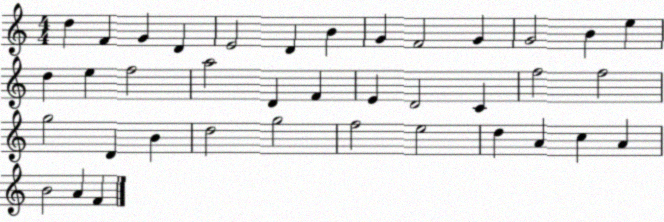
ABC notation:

X:1
T:
M:4/4
L:1/8
K:C
d2 F2 G2 D2 | E4 D2 B2 | G2 F4 G2 | G4 B2 e2 |
d2 e2 f4 | a4 D2 F2 | E2 D4 C2 | f4 f4 |
g4 D2 B2 | d4 g4 | f4 e4 | d2 A2 c2 A2 |
B4 A2 F2 |]